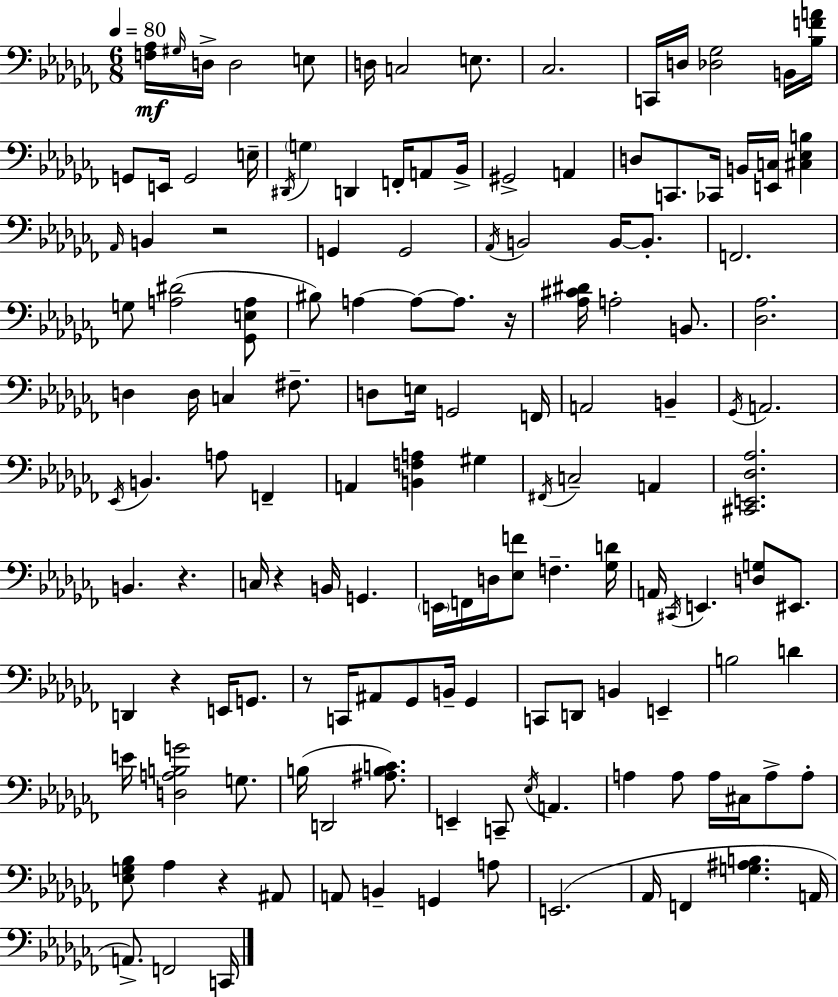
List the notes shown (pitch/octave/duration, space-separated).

[F3,Ab3]/s {G#3/s} D3/s D3/h E3/e D3/s C3/h E3/e. Cb3/h. C2/s D3/s [Db3,Gb3]/h B2/s [Bb3,F4,A4]/s G2/e E2/s G2/h E3/s {D#2/s} G3/q D2/q F2/s A2/e Bb2/s G#2/h A2/q D3/e C2/e. Cb2/s B2/s [E2,C3]/s [C#3,Eb3,B3]/q {Ab2/s} B2/q R/h G2/q G2/h {Ab2/s} B2/h B2/s B2/e. F2/h. G3/e [A3,D#4]/h [Gb2,E3,A3]/e B#3/e A3/q A3/e A3/e. R/s [Ab3,C#4,D#4]/s A3/h B2/e. [Db3,Ab3]/h. D3/q D3/s C3/q F#3/e. D3/e E3/s G2/h F2/s A2/h B2/q {Gb2/s} A2/h. {Eb2/s} B2/q. A3/e F2/q A2/q [B2,F3,A3]/q G#3/q {F#2/s} C3/h A2/q [C#2,E2,Db3,Ab3]/h. B2/q. R/q. C3/s R/q B2/s G2/q. E2/s F2/s D3/s [Eb3,F4]/e F3/q. [Gb3,D4]/s A2/s {C#2/s} E2/q. [D3,G3]/e E#2/e. D2/q R/q E2/s G2/e. R/e C2/s A#2/e Gb2/e B2/s Gb2/q C2/e D2/e B2/q E2/q B3/h D4/q E4/s [D3,A3,B3,G4]/h G3/e. B3/s D2/h [A#3,B3,C4]/e. E2/q C2/e {Eb3/s} A2/q. A3/q A3/e A3/s C#3/s A3/e A3/e [Eb3,G3,Bb3]/e Ab3/q R/q A#2/e A2/e B2/q G2/q A3/e E2/h. Ab2/s F2/q [G3,A#3,B3]/q. A2/s A2/e. F2/h C2/s